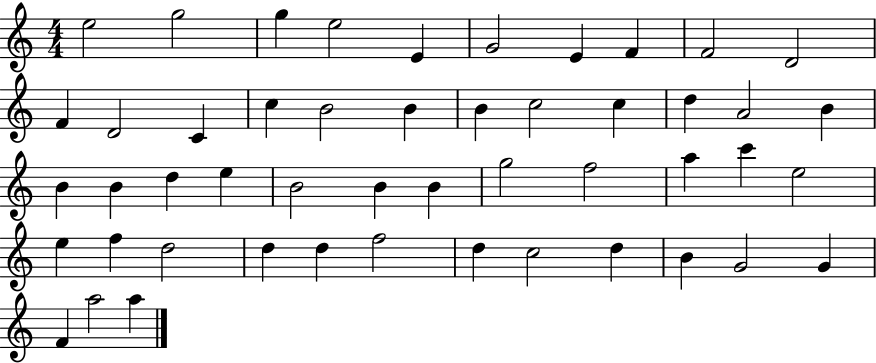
E5/h G5/h G5/q E5/h E4/q G4/h E4/q F4/q F4/h D4/h F4/q D4/h C4/q C5/q B4/h B4/q B4/q C5/h C5/q D5/q A4/h B4/q B4/q B4/q D5/q E5/q B4/h B4/q B4/q G5/h F5/h A5/q C6/q E5/h E5/q F5/q D5/h D5/q D5/q F5/h D5/q C5/h D5/q B4/q G4/h G4/q F4/q A5/h A5/q